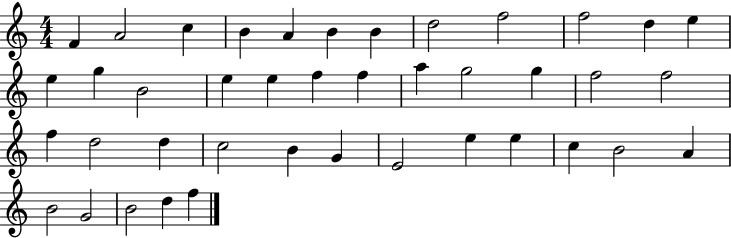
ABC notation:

X:1
T:
M:4/4
L:1/8
K:C
F2 A4 c2 | B2 A2 B2 B2 | d4 f4 | f4 d2 e2 |
e2 g2 B4 | e2 e2 f2 f2 | a2 g4 g2 | f4 f4 |
f2 d4 d2 | c4 B2 G2 | E4 e2 e2 | c2 B4 A2 |
B4 G4 | B4 d2 f2 |]